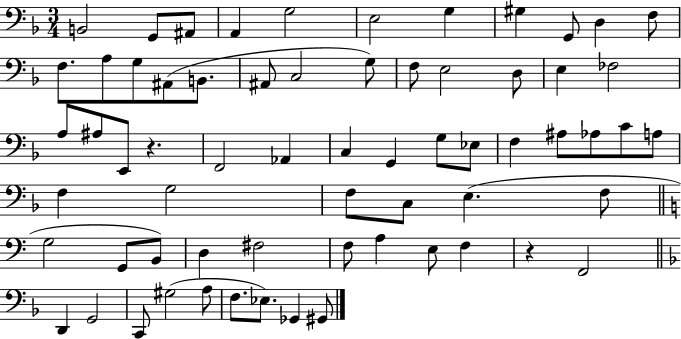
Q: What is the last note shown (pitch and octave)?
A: G#2